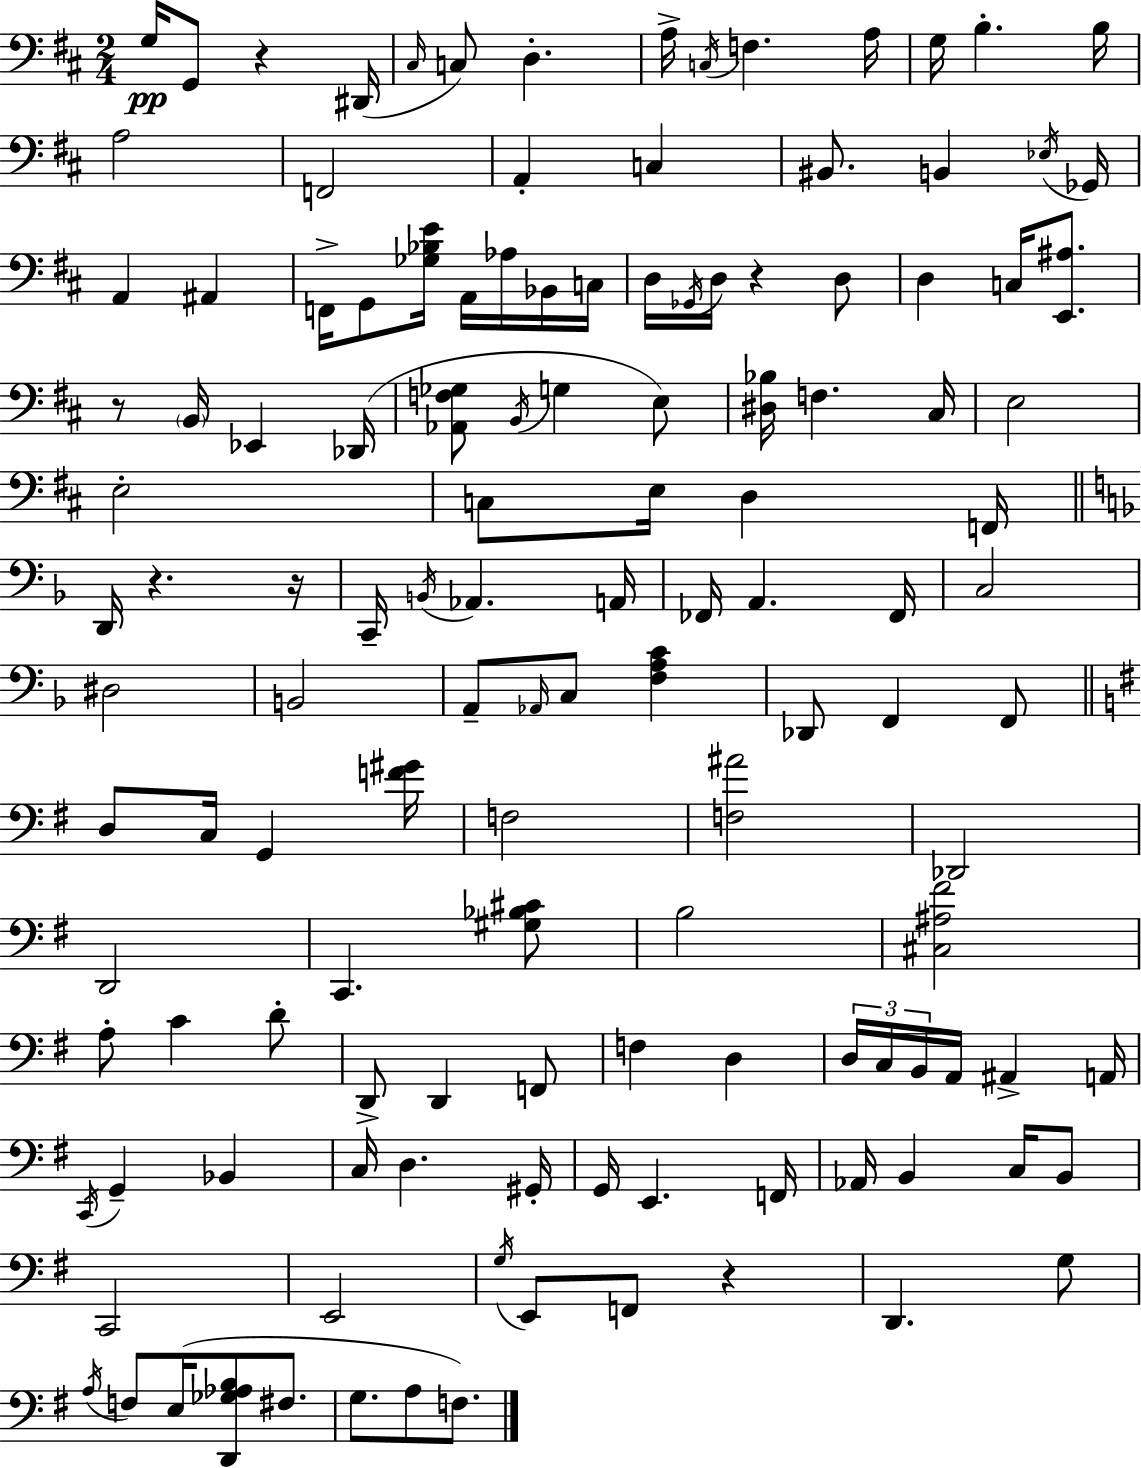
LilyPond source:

{
  \clef bass
  \numericTimeSignature
  \time 2/4
  \key d \major
  g16\pp g,8 r4 dis,16( | \grace { cis16 } c8) d4.-. | a16-> \acciaccatura { c16 } f4. a16 | g16 b4.-. b16 | \break a2 | f,2 | a,4-. c4 | bis,8. b,4 \acciaccatura { ees16 } ges,16 | \break a,4 ais,4 | f,16-> g,8 <ges bes e'>16 a,16 aes16 bes,16 c16 | d16 \acciaccatura { ges,16 } d16 r4 d8 | d4 c16 <e, ais>8. | \break r8 \parenthesize b,16 ees,4 des,16( | <aes, f ges>8 \acciaccatura { b,16 } g4 e8) | <dis bes>16 f4. cis16 | e2 | \break e2-. | c8 e16 d4 f,16 | \bar "||" \break \key f \major d,16 r4. r16 | c,16-- \acciaccatura { b,16 } aes,4. a,16 | fes,16 a,4. fes,16 | c2 | \break dis2 | b,2 | a,8-- \grace { aes,16 } c8 <f a c'>4 | des,8 f,4 f,8 | \break \bar "||" \break \key g \major d8 c16 g,4 <f' gis'>16 | f2 | <f ais'>2 | des,2 | \break d,2 | c,4. <gis bes cis'>8 | b2 | <cis ais fis'>2 | \break a8-. c'4 d'8-. | d,8-> d,4 f,8 | f4 d4 | \tuplet 3/2 { d16 c16 b,16 } a,16 ais,4-> a,16 | \break \acciaccatura { c,16 } g,4-- bes,4 | c16 d4. gis,16-. | g,16 e,4. f,16 | aes,16 b,4 c16 b,8 | \break c,2 | e,2 | \acciaccatura { g16 } e,8 f,8 r4 | d,4. g8 | \break \acciaccatura { a16 } f8 e16( <d, ges aes b>8 fis8. | g8. a8 f8.) | \bar "|."
}